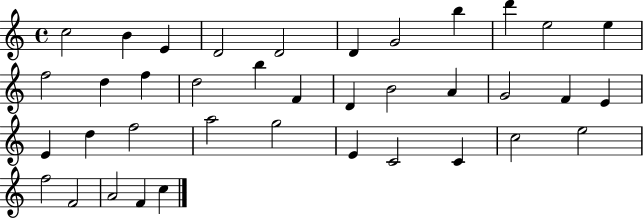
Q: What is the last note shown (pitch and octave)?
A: C5